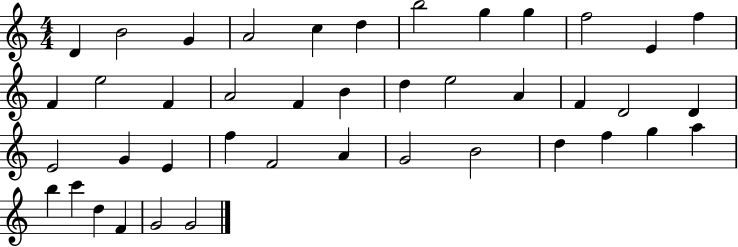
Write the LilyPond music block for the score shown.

{
  \clef treble
  \numericTimeSignature
  \time 4/4
  \key c \major
  d'4 b'2 g'4 | a'2 c''4 d''4 | b''2 g''4 g''4 | f''2 e'4 f''4 | \break f'4 e''2 f'4 | a'2 f'4 b'4 | d''4 e''2 a'4 | f'4 d'2 d'4 | \break e'2 g'4 e'4 | f''4 f'2 a'4 | g'2 b'2 | d''4 f''4 g''4 a''4 | \break b''4 c'''4 d''4 f'4 | g'2 g'2 | \bar "|."
}